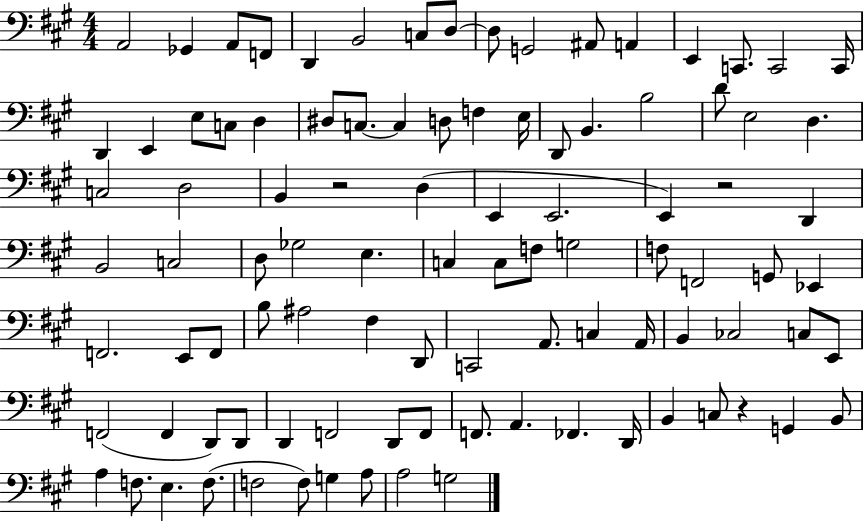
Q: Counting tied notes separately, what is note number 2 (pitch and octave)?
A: Gb2